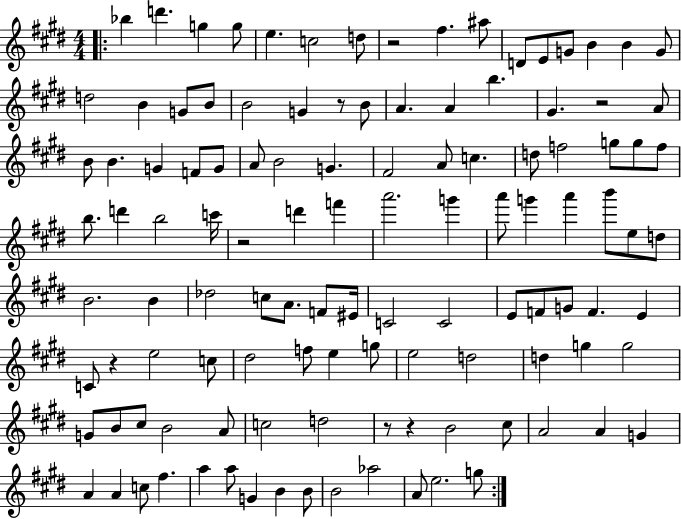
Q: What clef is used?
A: treble